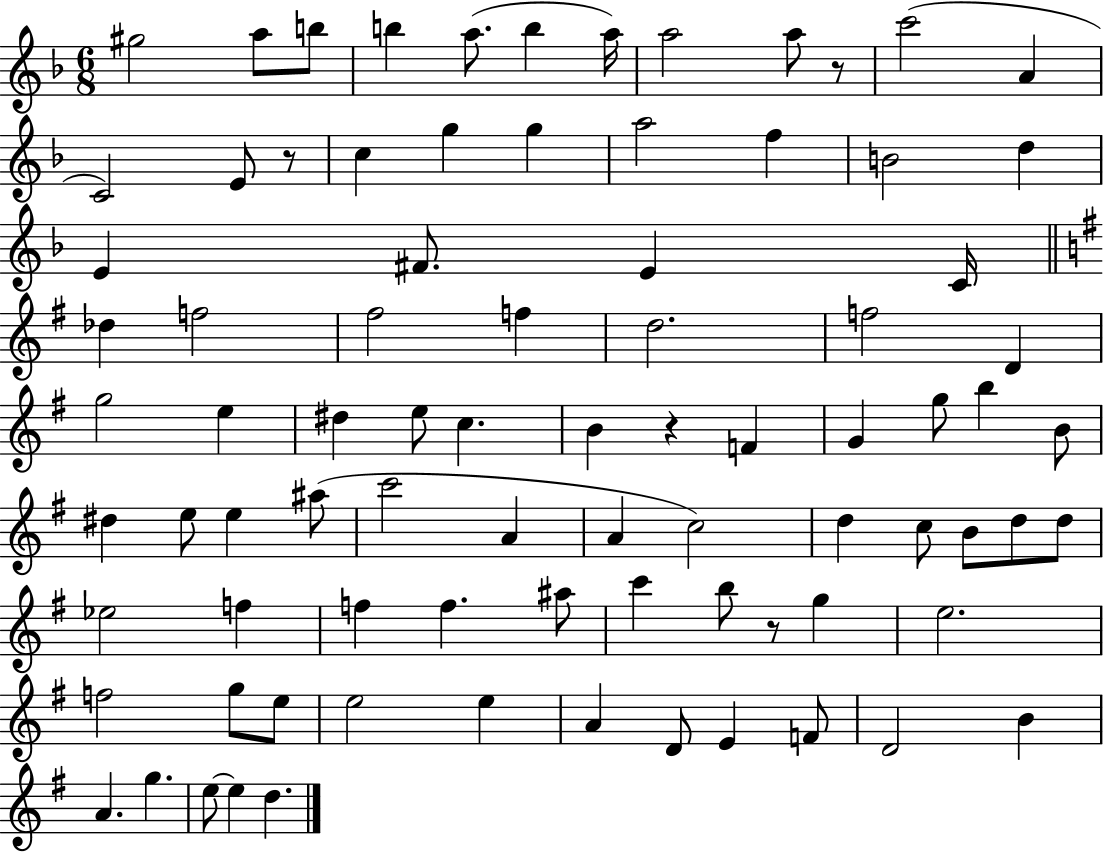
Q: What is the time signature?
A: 6/8